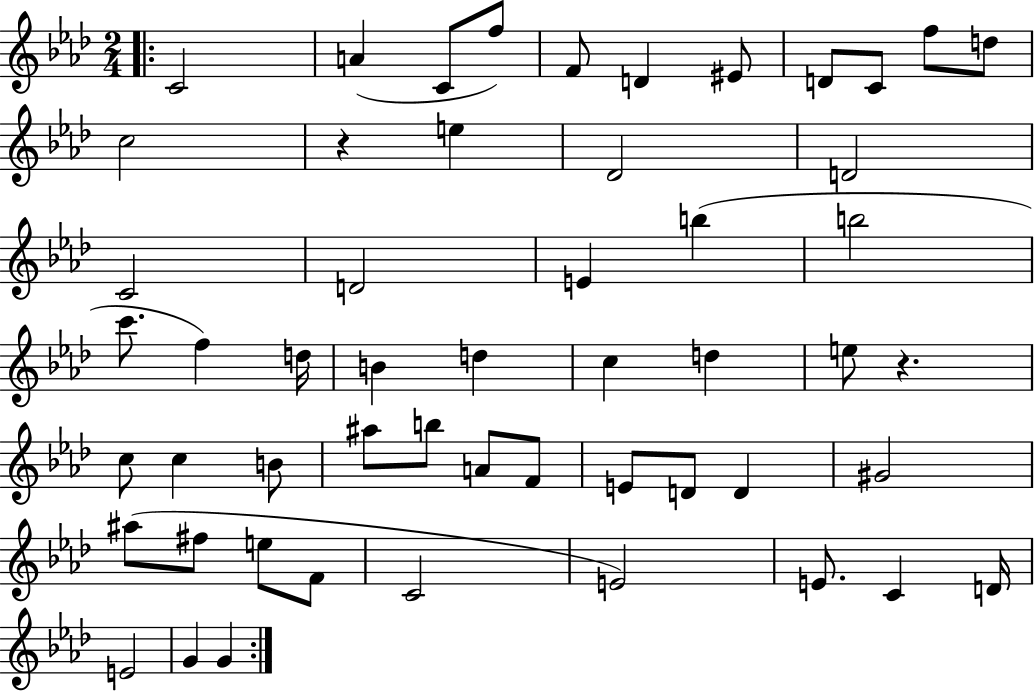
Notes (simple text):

C4/h A4/q C4/e F5/e F4/e D4/q E#4/e D4/e C4/e F5/e D5/e C5/h R/q E5/q Db4/h D4/h C4/h D4/h E4/q B5/q B5/h C6/e. F5/q D5/s B4/q D5/q C5/q D5/q E5/e R/q. C5/e C5/q B4/e A#5/e B5/e A4/e F4/e E4/e D4/e D4/q G#4/h A#5/e F#5/e E5/e F4/e C4/h E4/h E4/e. C4/q D4/s E4/h G4/q G4/q